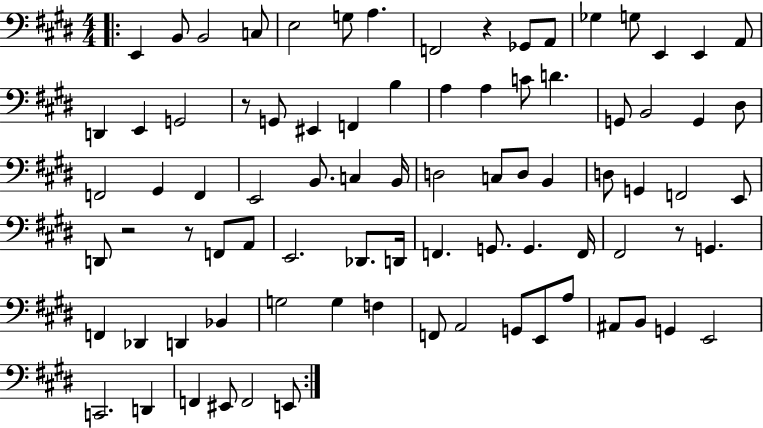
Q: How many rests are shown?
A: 5